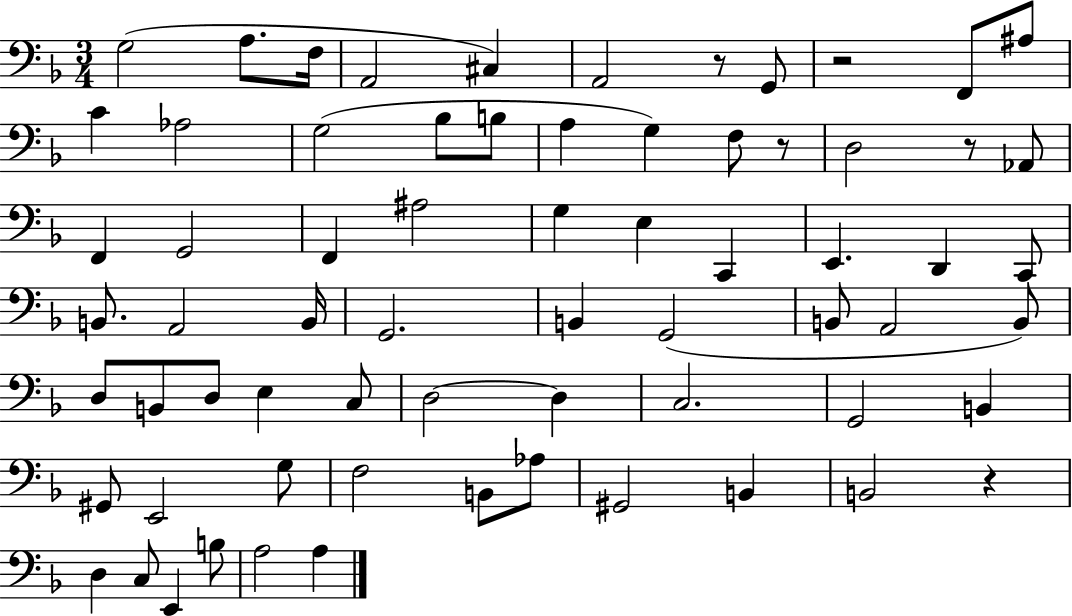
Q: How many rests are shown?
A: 5